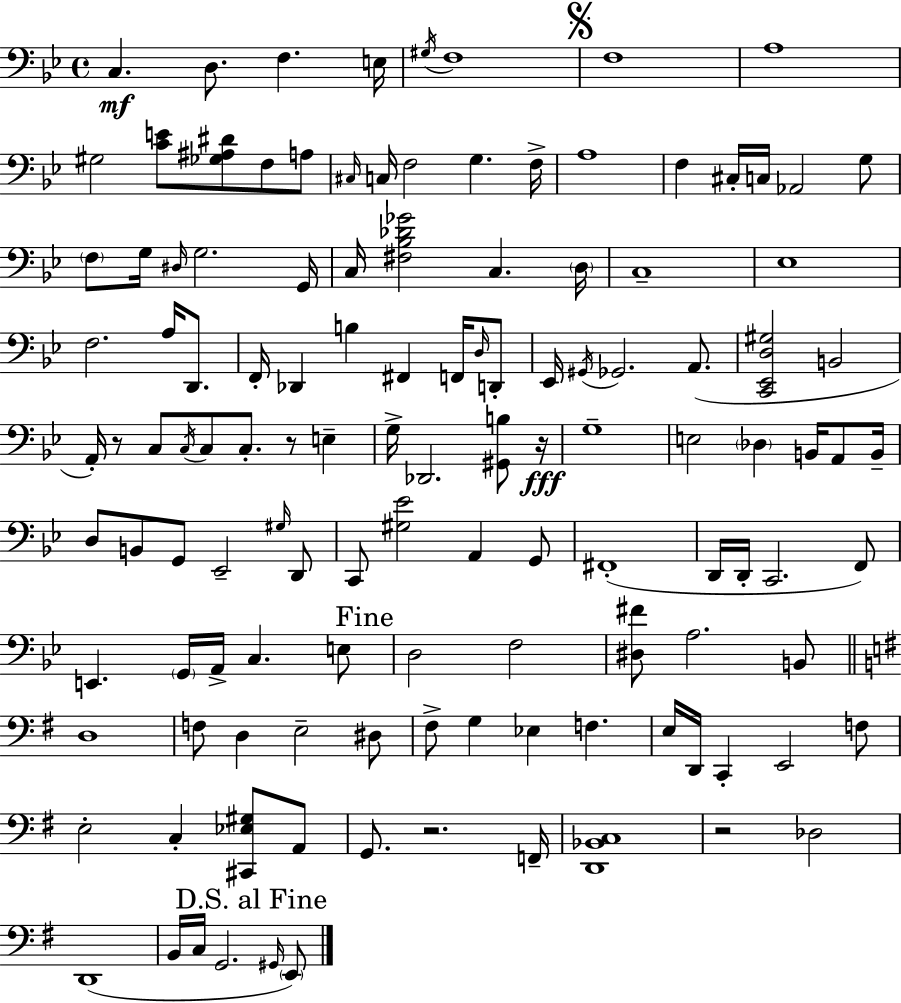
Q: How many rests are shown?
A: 5